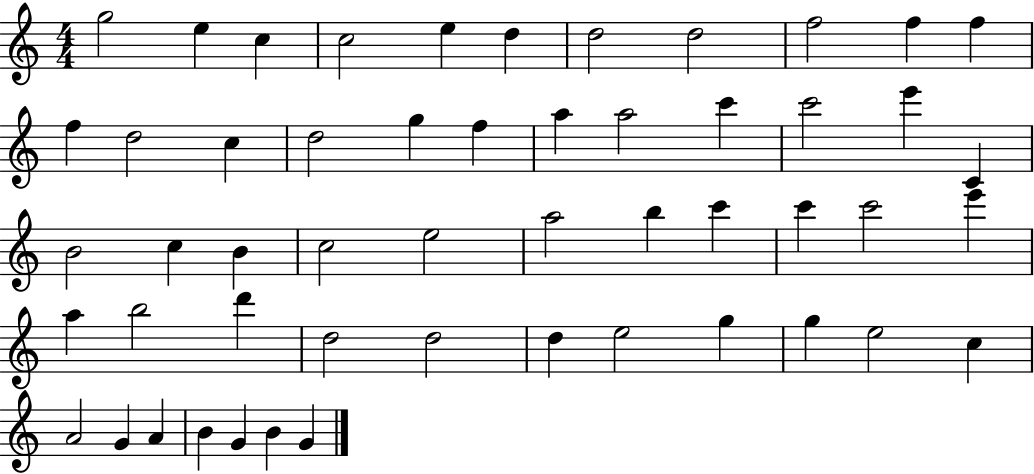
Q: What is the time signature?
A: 4/4